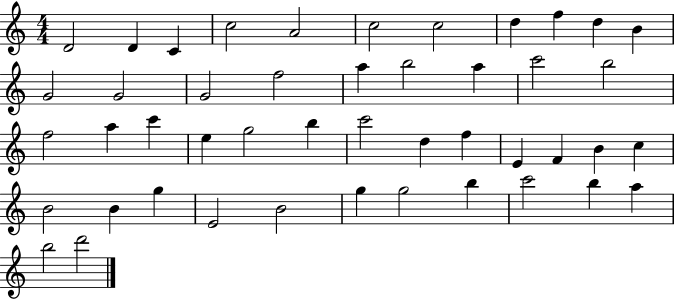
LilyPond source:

{
  \clef treble
  \numericTimeSignature
  \time 4/4
  \key c \major
  d'2 d'4 c'4 | c''2 a'2 | c''2 c''2 | d''4 f''4 d''4 b'4 | \break g'2 g'2 | g'2 f''2 | a''4 b''2 a''4 | c'''2 b''2 | \break f''2 a''4 c'''4 | e''4 g''2 b''4 | c'''2 d''4 f''4 | e'4 f'4 b'4 c''4 | \break b'2 b'4 g''4 | e'2 b'2 | g''4 g''2 b''4 | c'''2 b''4 a''4 | \break b''2 d'''2 | \bar "|."
}